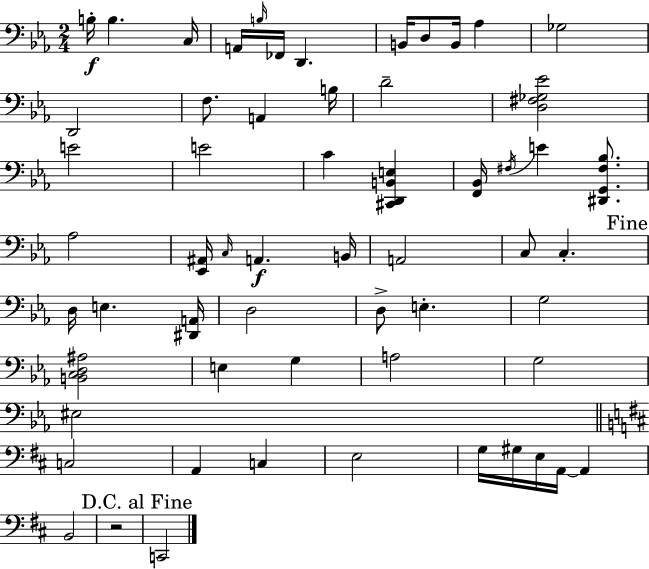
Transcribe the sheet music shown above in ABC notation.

X:1
T:
M:2/4
L:1/8
K:Eb clef=bass
!f!.=B,/2 =B,3 C,/2 | =A,,/2 {=B,/2} _F,,/2 D,,3 | =B,,/2 D, =B,,/2 A,2 | _G,4 |
D,,4 | F,3/2 =A,,2 =B,/2 | !tenuto!D4 | [D,^F,_G,E]4 |
=E4 | =E4 | C2 [^C,,D,,=B,,=E,]2 | [F,,B,,]/2 {/^F,/2} =E2 [^D,,G,,^F,B,]3/2 |
A,4 | [E,,^A,,]/2 {C,/2} !f!=A,,3 =B,,/2 | =A,,4 | C, .C,3 "^Fine"|
D,/2 =E,3 [^D,,=A,,]/2 | D,4 | !accent!D, .=E,3 | G,4 |
[=B,,C,D,^A,]4 | =E,2 G,2 | =A,4 | G,4 |
^E,4 ||
K:D clef=bass
=C,4 | A,,2 =C,2 | E,4 | G,/2 ^G,/2 E,/2 A,,/2- A,,2 |
B,,4 | z4 | =C,,4 "^D.C. al Fine"|]